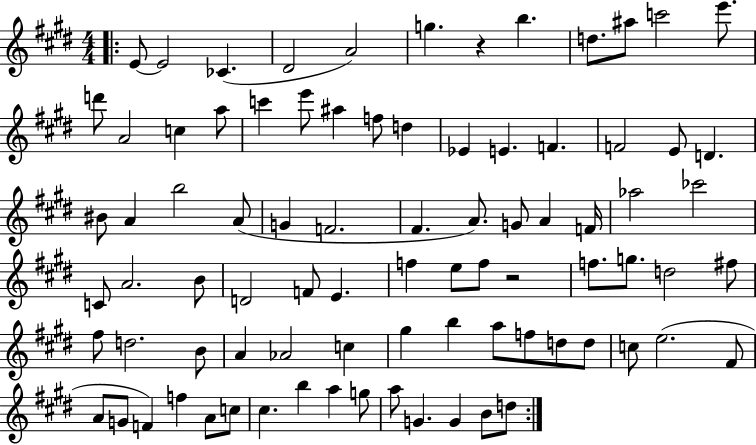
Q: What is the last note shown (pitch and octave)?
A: D5